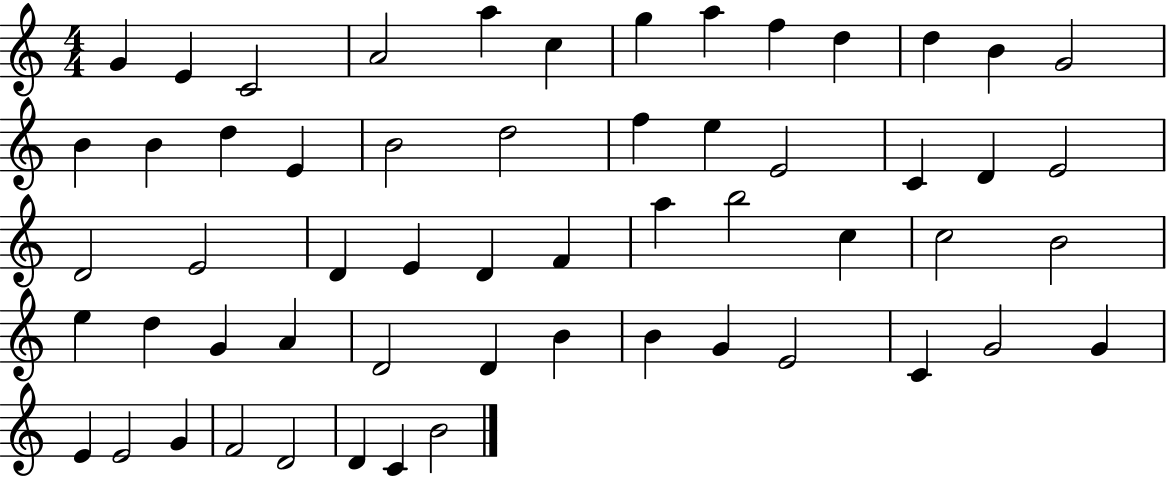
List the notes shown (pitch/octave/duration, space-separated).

G4/q E4/q C4/h A4/h A5/q C5/q G5/q A5/q F5/q D5/q D5/q B4/q G4/h B4/q B4/q D5/q E4/q B4/h D5/h F5/q E5/q E4/h C4/q D4/q E4/h D4/h E4/h D4/q E4/q D4/q F4/q A5/q B5/h C5/q C5/h B4/h E5/q D5/q G4/q A4/q D4/h D4/q B4/q B4/q G4/q E4/h C4/q G4/h G4/q E4/q E4/h G4/q F4/h D4/h D4/q C4/q B4/h